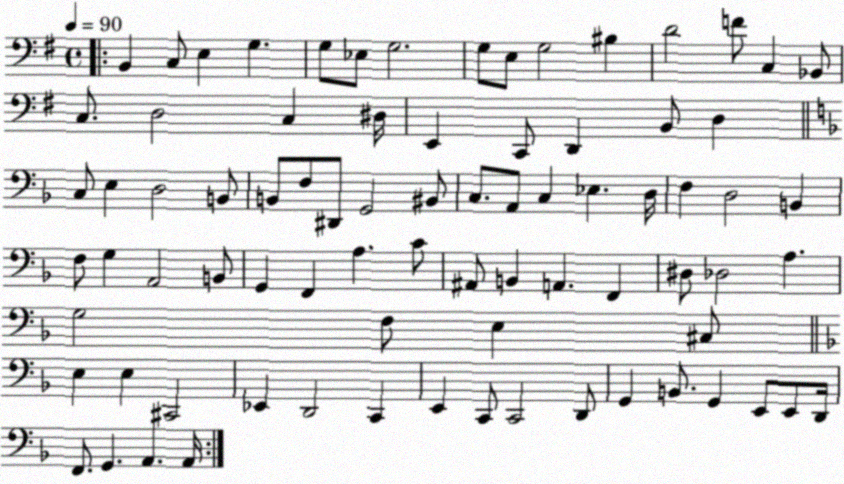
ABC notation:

X:1
T:
M:C
L:1/8
Q:1/4=90
K:G clef=bass
|: B,,2 C, E,2 G,3 | G, _E, G,6 | G, E, G,4 ^B,2 | D4 =F C,2 _B,, |
C,3/2 D,4 C,2 ^D,/2 | E,,2 C,, D,,2 B,, D,2 ||
K:Dm clef=bass
C, E,2 D,4 =B,, | =B,, F, ^D,, G,,4 ^B,, | C,3/2 A,, C,2 _E,3 D,/2 | F,2 D,4 =B,,2 |
F, G,2 A,,4 =B,, | G,,2 F,,2 A,3 C | ^A,, =B,,2 =A,,3 F,,2 | ^D, _D,4 A,3 |
G,4 F, E,2 ^C, ||
K:F clef=bass
E,2 E,2 ^C,,4 | _E,,2 D,,4 C,,2 | E,,2 C,, C,,4 D,, | G,,2 =B,,3/2 G,,2 E,, E,, D,,/2 |
F,,3/2 G,,3 A,,3 A,,/2 :|